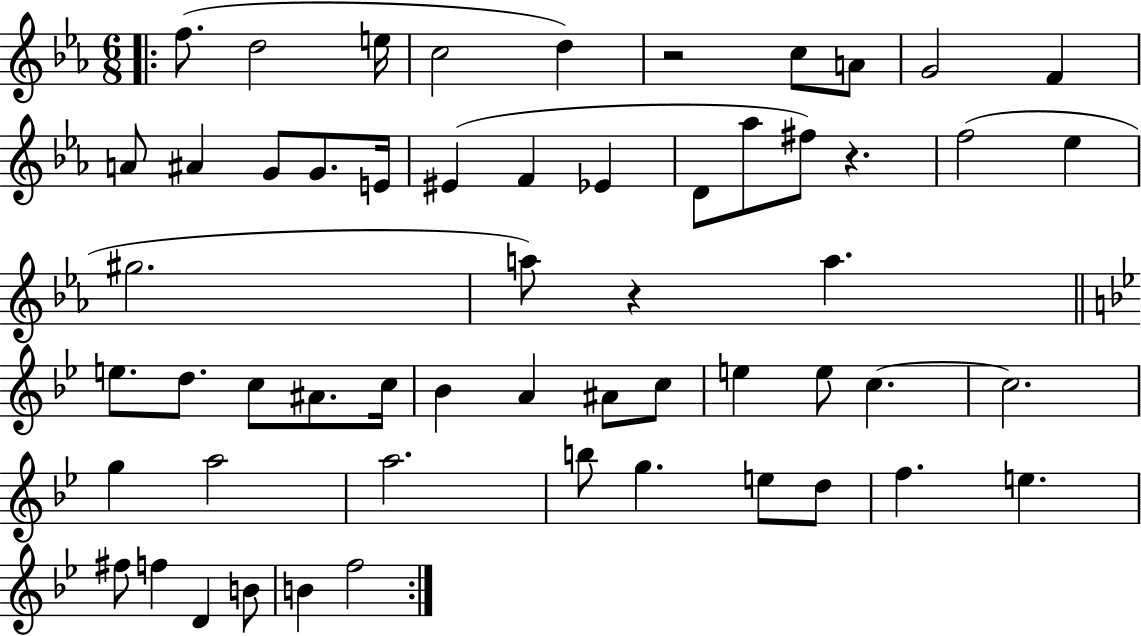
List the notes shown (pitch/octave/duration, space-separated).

F5/e. D5/h E5/s C5/h D5/q R/h C5/e A4/e G4/h F4/q A4/e A#4/q G4/e G4/e. E4/s E#4/q F4/q Eb4/q D4/e Ab5/e F#5/e R/q. F5/h Eb5/q G#5/h. A5/e R/q A5/q. E5/e. D5/e. C5/e A#4/e. C5/s Bb4/q A4/q A#4/e C5/e E5/q E5/e C5/q. C5/h. G5/q A5/h A5/h. B5/e G5/q. E5/e D5/e F5/q. E5/q. F#5/e F5/q D4/q B4/e B4/q F5/h